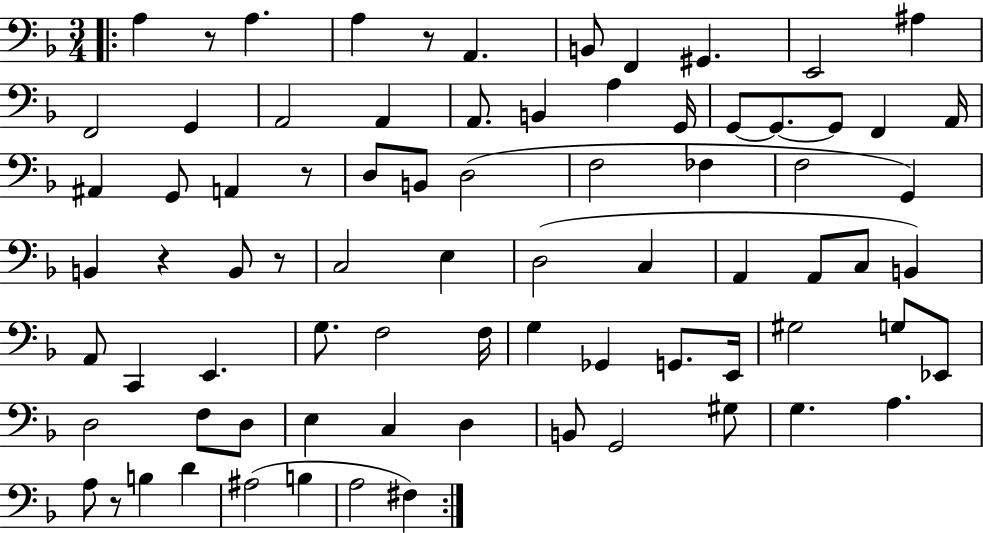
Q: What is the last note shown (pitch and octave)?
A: F#3